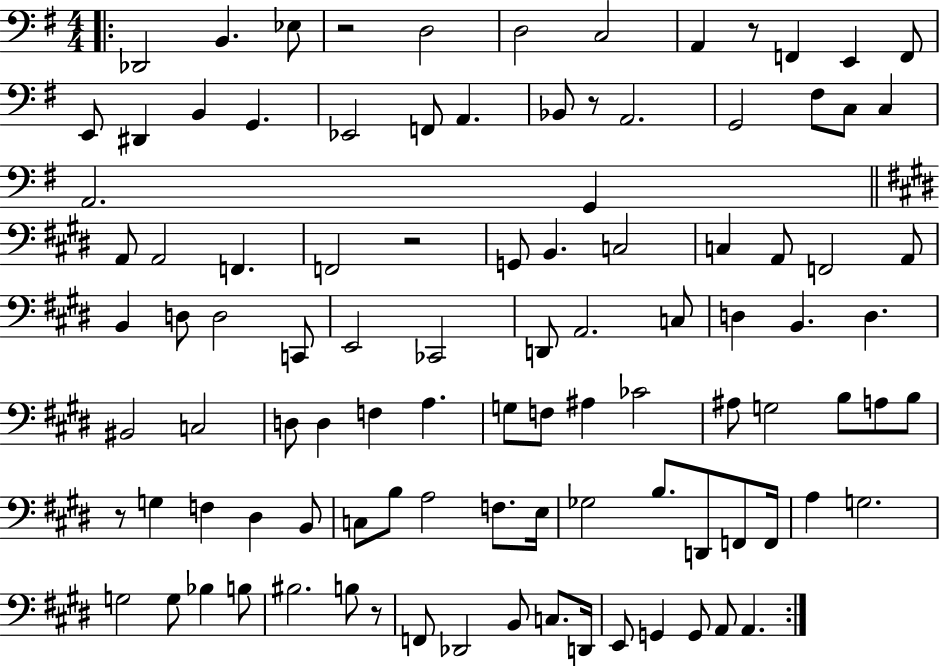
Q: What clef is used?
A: bass